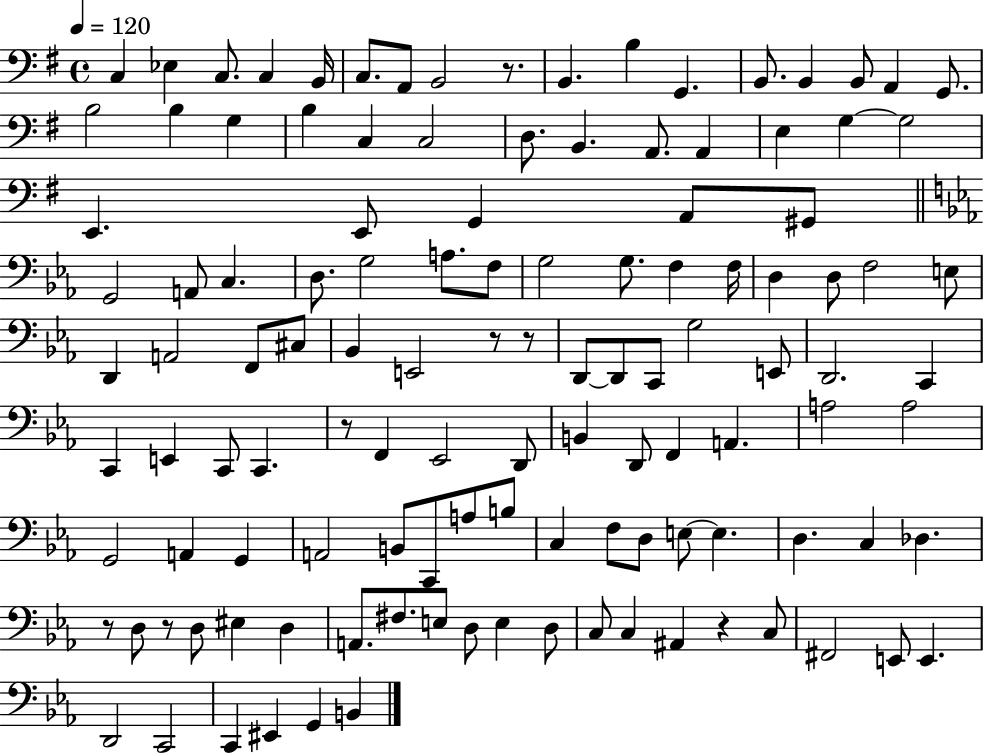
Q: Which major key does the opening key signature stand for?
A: G major